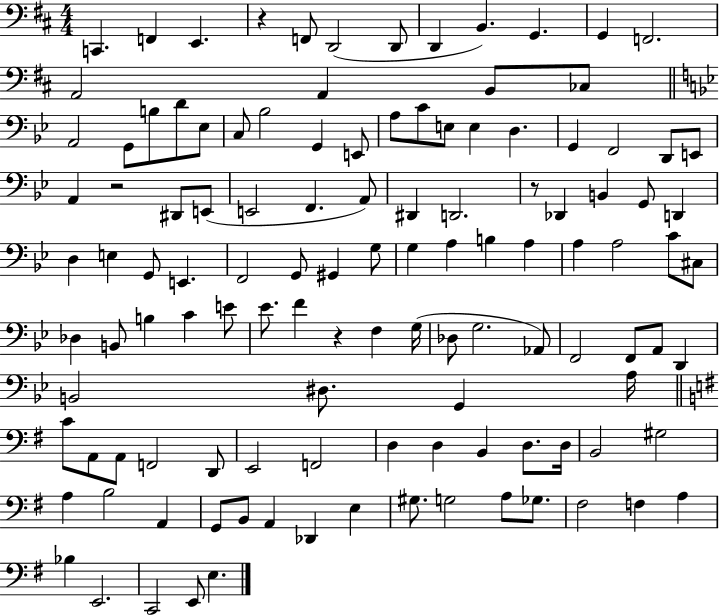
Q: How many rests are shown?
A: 4